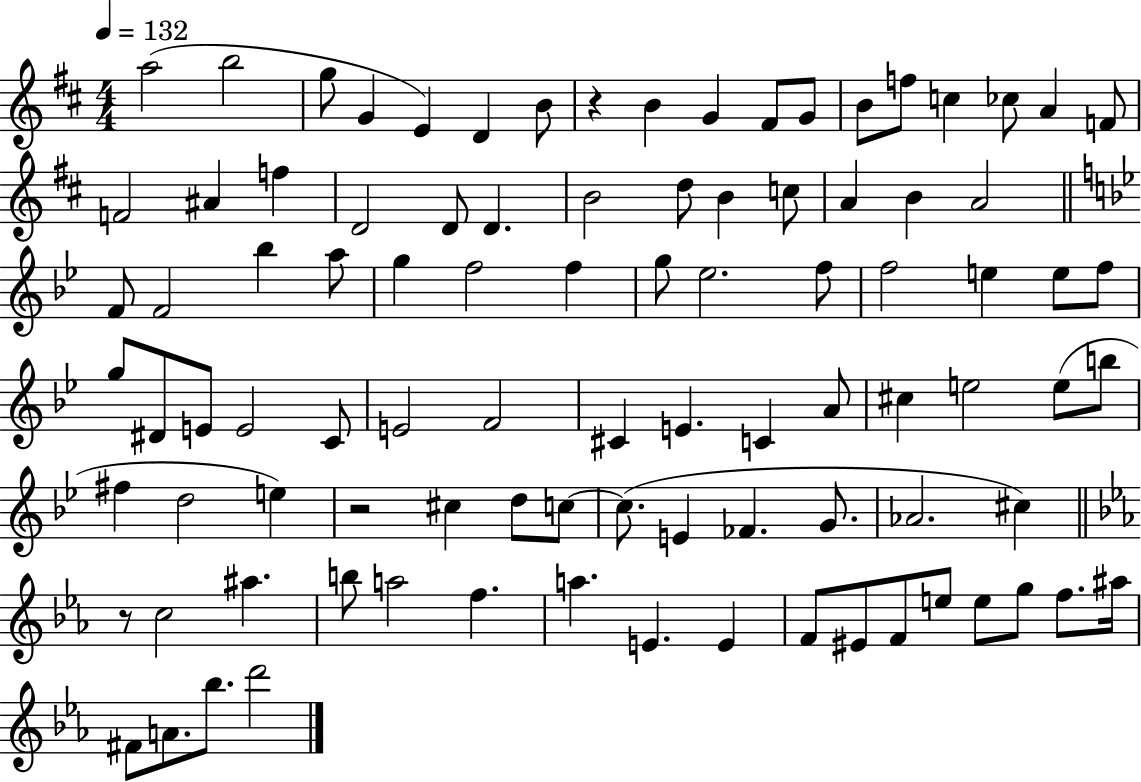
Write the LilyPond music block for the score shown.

{
  \clef treble
  \numericTimeSignature
  \time 4/4
  \key d \major
  \tempo 4 = 132
  a''2( b''2 | g''8 g'4 e'4) d'4 b'8 | r4 b'4 g'4 fis'8 g'8 | b'8 f''8 c''4 ces''8 a'4 f'8 | \break f'2 ais'4 f''4 | d'2 d'8 d'4. | b'2 d''8 b'4 c''8 | a'4 b'4 a'2 | \break \bar "||" \break \key bes \major f'8 f'2 bes''4 a''8 | g''4 f''2 f''4 | g''8 ees''2. f''8 | f''2 e''4 e''8 f''8 | \break g''8 dis'8 e'8 e'2 c'8 | e'2 f'2 | cis'4 e'4. c'4 a'8 | cis''4 e''2 e''8( b''8 | \break fis''4 d''2 e''4) | r2 cis''4 d''8 c''8~ | c''8.( e'4 fes'4. g'8. | aes'2. cis''4) | \break \bar "||" \break \key c \minor r8 c''2 ais''4. | b''8 a''2 f''4. | a''4. e'4. e'4 | f'8 eis'8 f'8 e''8 e''8 g''8 f''8. ais''16 | \break fis'8 a'8. bes''8. d'''2 | \bar "|."
}